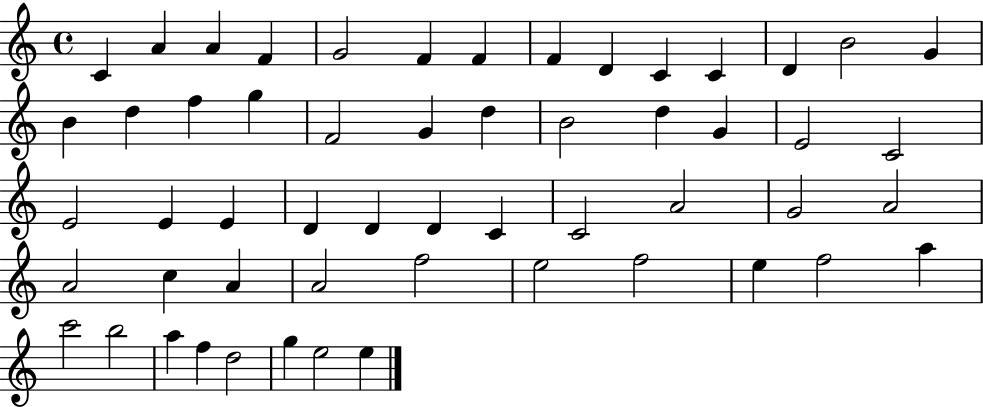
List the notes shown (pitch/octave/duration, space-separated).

C4/q A4/q A4/q F4/q G4/h F4/q F4/q F4/q D4/q C4/q C4/q D4/q B4/h G4/q B4/q D5/q F5/q G5/q F4/h G4/q D5/q B4/h D5/q G4/q E4/h C4/h E4/h E4/q E4/q D4/q D4/q D4/q C4/q C4/h A4/h G4/h A4/h A4/h C5/q A4/q A4/h F5/h E5/h F5/h E5/q F5/h A5/q C6/h B5/h A5/q F5/q D5/h G5/q E5/h E5/q